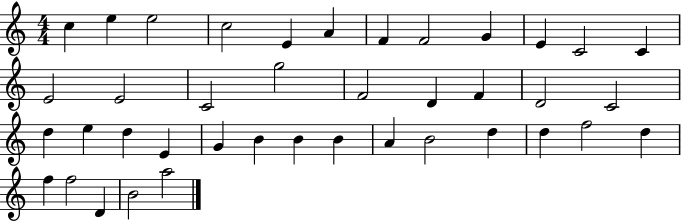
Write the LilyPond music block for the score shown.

{
  \clef treble
  \numericTimeSignature
  \time 4/4
  \key c \major
  c''4 e''4 e''2 | c''2 e'4 a'4 | f'4 f'2 g'4 | e'4 c'2 c'4 | \break e'2 e'2 | c'2 g''2 | f'2 d'4 f'4 | d'2 c'2 | \break d''4 e''4 d''4 e'4 | g'4 b'4 b'4 b'4 | a'4 b'2 d''4 | d''4 f''2 d''4 | \break f''4 f''2 d'4 | b'2 a''2 | \bar "|."
}